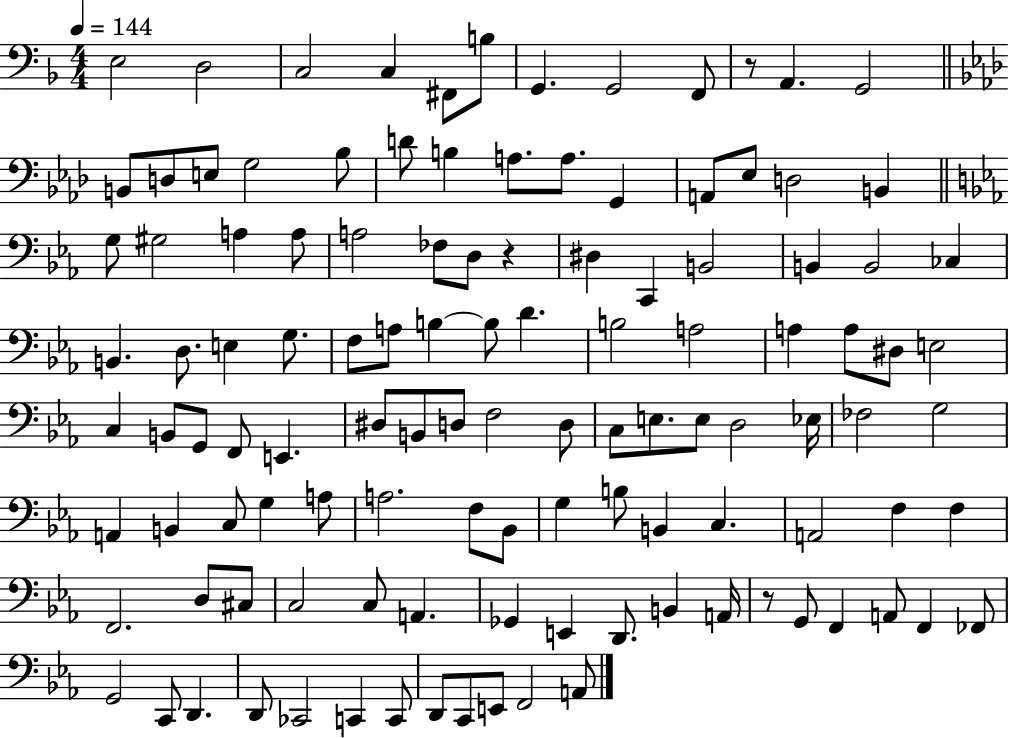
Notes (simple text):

E3/h D3/h C3/h C3/q F#2/e B3/e G2/q. G2/h F2/e R/e A2/q. G2/h B2/e D3/e E3/e G3/h Bb3/e D4/e B3/q A3/e. A3/e. G2/q A2/e Eb3/e D3/h B2/q G3/e G#3/h A3/q A3/e A3/h Fb3/e D3/e R/q D#3/q C2/q B2/h B2/q B2/h Cb3/q B2/q. D3/e. E3/q G3/e. F3/e A3/e B3/q B3/e D4/q. B3/h A3/h A3/q A3/e D#3/e E3/h C3/q B2/e G2/e F2/e E2/q. D#3/e B2/e D3/e F3/h D3/e C3/e E3/e. E3/e D3/h Eb3/s Fb3/h G3/h A2/q B2/q C3/e G3/q A3/e A3/h. F3/e Bb2/e G3/q B3/e B2/q C3/q. A2/h F3/q F3/q F2/h. D3/e C#3/e C3/h C3/e A2/q. Gb2/q E2/q D2/e. B2/q A2/s R/e G2/e F2/q A2/e F2/q Fb2/e G2/h C2/e D2/q. D2/e Cb2/h C2/q C2/e D2/e C2/e E2/e F2/h A2/e